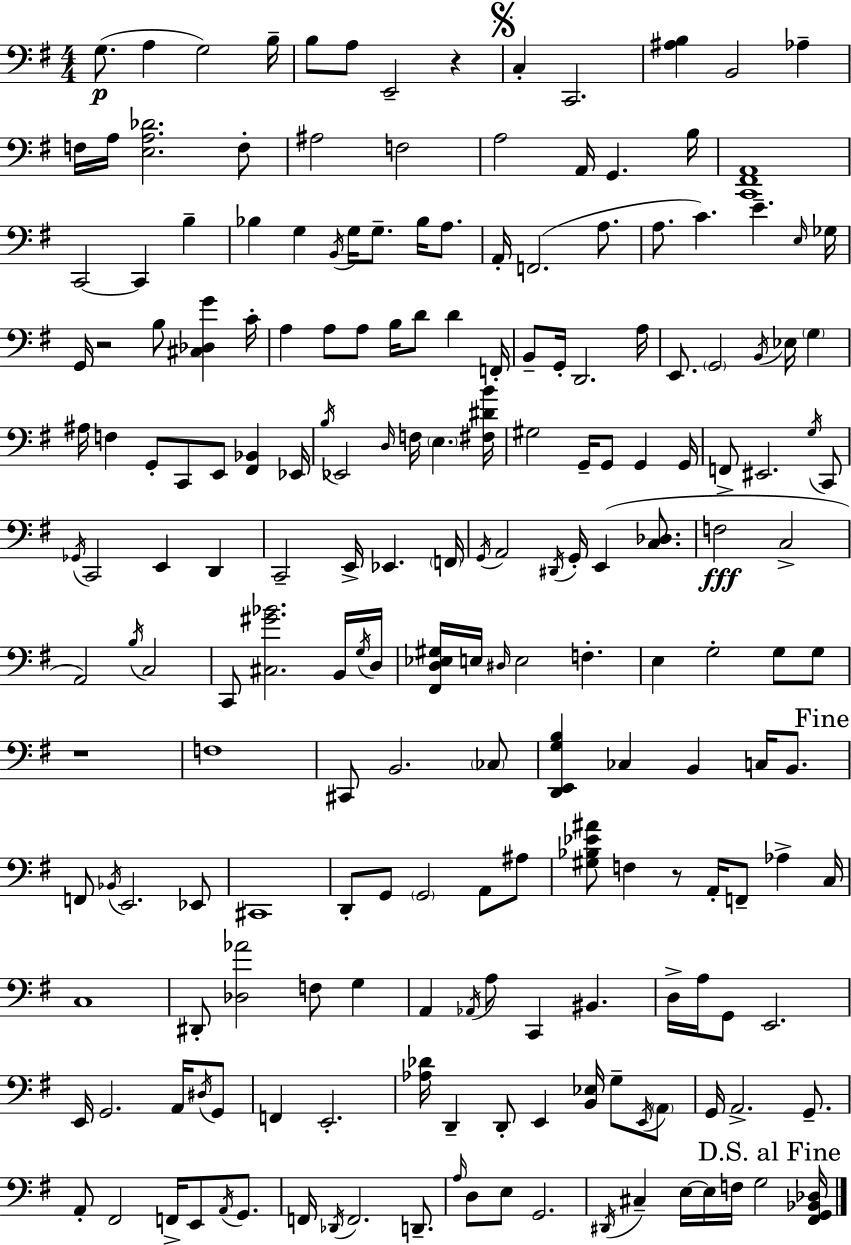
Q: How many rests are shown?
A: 4